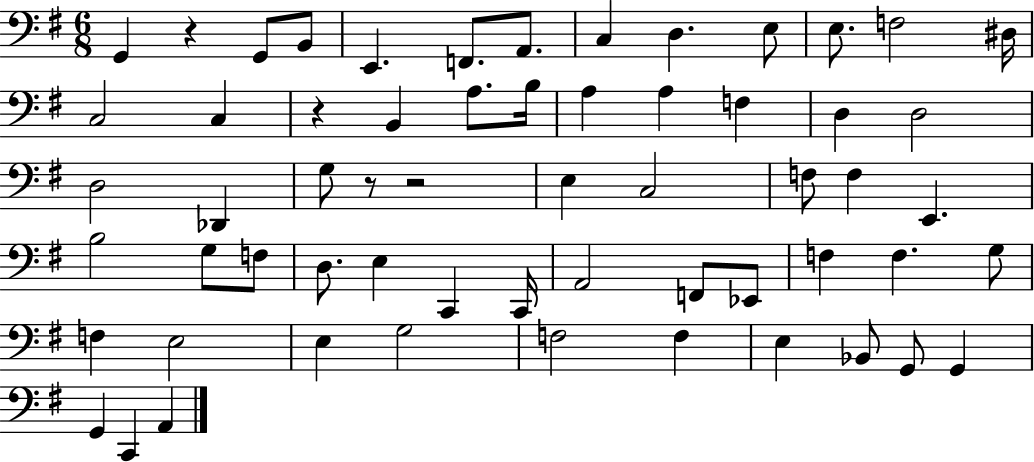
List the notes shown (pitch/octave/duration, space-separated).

G2/q R/q G2/e B2/e E2/q. F2/e. A2/e. C3/q D3/q. E3/e E3/e. F3/h D#3/s C3/h C3/q R/q B2/q A3/e. B3/s A3/q A3/q F3/q D3/q D3/h D3/h Db2/q G3/e R/e R/h E3/q C3/h F3/e F3/q E2/q. B3/h G3/e F3/e D3/e. E3/q C2/q C2/s A2/h F2/e Eb2/e F3/q F3/q. G3/e F3/q E3/h E3/q G3/h F3/h F3/q E3/q Bb2/e G2/e G2/q G2/q C2/q A2/q